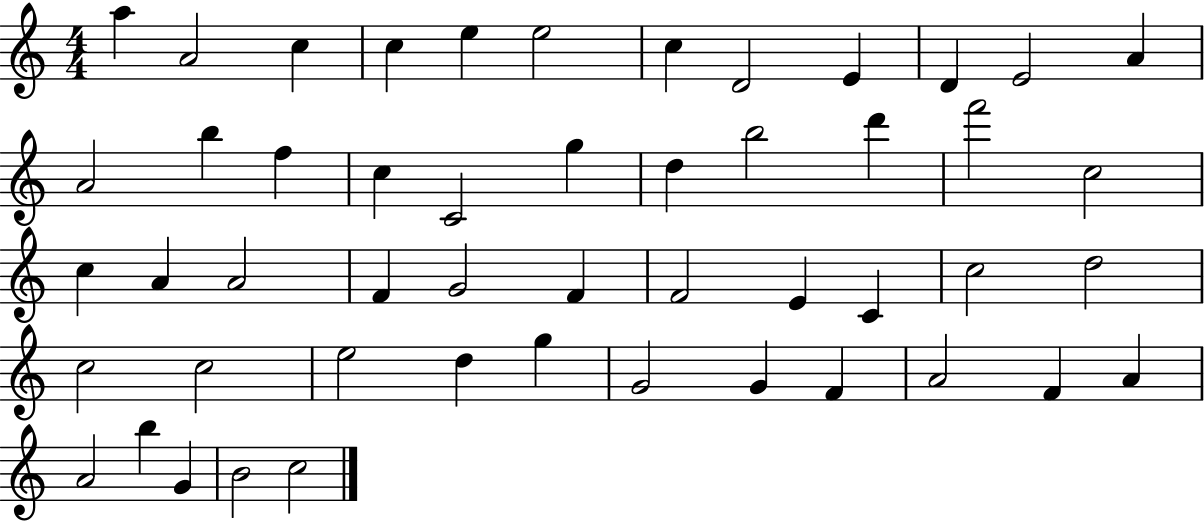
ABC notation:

X:1
T:
M:4/4
L:1/8
K:C
a2 A4 c2 | c2 e2 e4 | c2 D4 E2 | D2 E4 A2 |
A4 b2 f2 | c2 C4 g2 | d2 b4 d'2 | f'4 c4 |
c2 A2 A4 | F2 G4 F2 | F4 E2 C2 | c4 d4 |
c4 c4 | e4 d2 g2 | G4 G2 F2 | A4 F2 A2 |
A4 b2 G2 | B4 c4 |]